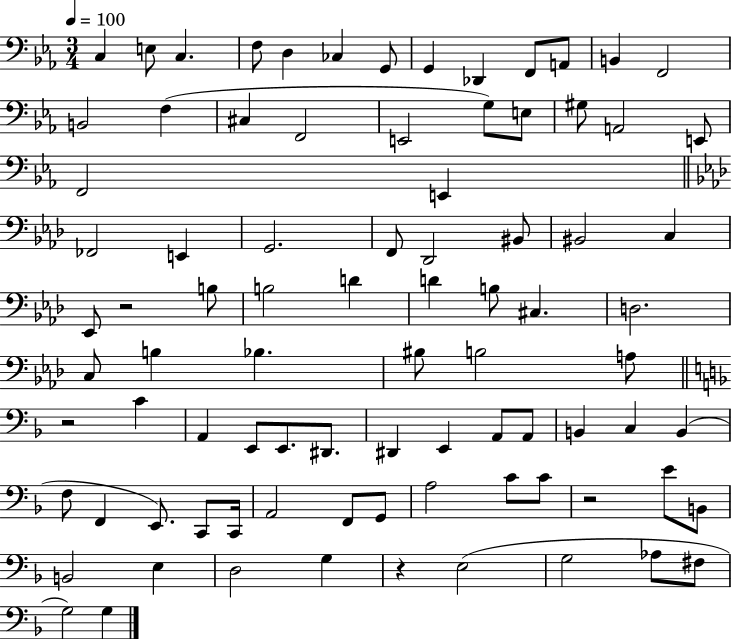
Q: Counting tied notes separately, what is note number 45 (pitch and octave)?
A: B#3